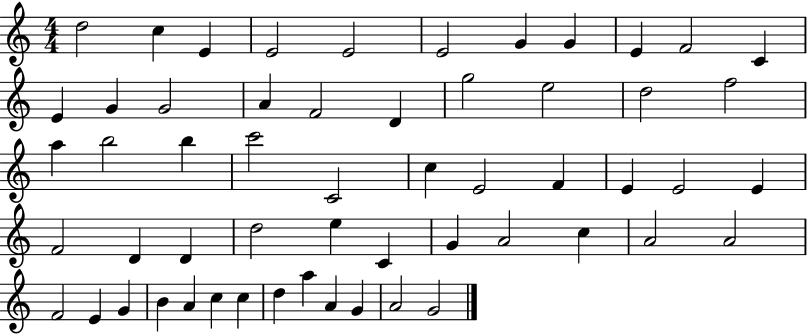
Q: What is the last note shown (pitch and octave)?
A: G4